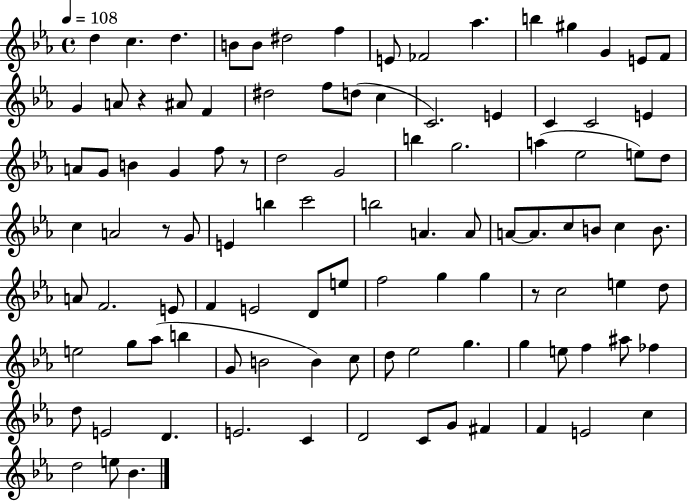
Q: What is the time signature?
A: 4/4